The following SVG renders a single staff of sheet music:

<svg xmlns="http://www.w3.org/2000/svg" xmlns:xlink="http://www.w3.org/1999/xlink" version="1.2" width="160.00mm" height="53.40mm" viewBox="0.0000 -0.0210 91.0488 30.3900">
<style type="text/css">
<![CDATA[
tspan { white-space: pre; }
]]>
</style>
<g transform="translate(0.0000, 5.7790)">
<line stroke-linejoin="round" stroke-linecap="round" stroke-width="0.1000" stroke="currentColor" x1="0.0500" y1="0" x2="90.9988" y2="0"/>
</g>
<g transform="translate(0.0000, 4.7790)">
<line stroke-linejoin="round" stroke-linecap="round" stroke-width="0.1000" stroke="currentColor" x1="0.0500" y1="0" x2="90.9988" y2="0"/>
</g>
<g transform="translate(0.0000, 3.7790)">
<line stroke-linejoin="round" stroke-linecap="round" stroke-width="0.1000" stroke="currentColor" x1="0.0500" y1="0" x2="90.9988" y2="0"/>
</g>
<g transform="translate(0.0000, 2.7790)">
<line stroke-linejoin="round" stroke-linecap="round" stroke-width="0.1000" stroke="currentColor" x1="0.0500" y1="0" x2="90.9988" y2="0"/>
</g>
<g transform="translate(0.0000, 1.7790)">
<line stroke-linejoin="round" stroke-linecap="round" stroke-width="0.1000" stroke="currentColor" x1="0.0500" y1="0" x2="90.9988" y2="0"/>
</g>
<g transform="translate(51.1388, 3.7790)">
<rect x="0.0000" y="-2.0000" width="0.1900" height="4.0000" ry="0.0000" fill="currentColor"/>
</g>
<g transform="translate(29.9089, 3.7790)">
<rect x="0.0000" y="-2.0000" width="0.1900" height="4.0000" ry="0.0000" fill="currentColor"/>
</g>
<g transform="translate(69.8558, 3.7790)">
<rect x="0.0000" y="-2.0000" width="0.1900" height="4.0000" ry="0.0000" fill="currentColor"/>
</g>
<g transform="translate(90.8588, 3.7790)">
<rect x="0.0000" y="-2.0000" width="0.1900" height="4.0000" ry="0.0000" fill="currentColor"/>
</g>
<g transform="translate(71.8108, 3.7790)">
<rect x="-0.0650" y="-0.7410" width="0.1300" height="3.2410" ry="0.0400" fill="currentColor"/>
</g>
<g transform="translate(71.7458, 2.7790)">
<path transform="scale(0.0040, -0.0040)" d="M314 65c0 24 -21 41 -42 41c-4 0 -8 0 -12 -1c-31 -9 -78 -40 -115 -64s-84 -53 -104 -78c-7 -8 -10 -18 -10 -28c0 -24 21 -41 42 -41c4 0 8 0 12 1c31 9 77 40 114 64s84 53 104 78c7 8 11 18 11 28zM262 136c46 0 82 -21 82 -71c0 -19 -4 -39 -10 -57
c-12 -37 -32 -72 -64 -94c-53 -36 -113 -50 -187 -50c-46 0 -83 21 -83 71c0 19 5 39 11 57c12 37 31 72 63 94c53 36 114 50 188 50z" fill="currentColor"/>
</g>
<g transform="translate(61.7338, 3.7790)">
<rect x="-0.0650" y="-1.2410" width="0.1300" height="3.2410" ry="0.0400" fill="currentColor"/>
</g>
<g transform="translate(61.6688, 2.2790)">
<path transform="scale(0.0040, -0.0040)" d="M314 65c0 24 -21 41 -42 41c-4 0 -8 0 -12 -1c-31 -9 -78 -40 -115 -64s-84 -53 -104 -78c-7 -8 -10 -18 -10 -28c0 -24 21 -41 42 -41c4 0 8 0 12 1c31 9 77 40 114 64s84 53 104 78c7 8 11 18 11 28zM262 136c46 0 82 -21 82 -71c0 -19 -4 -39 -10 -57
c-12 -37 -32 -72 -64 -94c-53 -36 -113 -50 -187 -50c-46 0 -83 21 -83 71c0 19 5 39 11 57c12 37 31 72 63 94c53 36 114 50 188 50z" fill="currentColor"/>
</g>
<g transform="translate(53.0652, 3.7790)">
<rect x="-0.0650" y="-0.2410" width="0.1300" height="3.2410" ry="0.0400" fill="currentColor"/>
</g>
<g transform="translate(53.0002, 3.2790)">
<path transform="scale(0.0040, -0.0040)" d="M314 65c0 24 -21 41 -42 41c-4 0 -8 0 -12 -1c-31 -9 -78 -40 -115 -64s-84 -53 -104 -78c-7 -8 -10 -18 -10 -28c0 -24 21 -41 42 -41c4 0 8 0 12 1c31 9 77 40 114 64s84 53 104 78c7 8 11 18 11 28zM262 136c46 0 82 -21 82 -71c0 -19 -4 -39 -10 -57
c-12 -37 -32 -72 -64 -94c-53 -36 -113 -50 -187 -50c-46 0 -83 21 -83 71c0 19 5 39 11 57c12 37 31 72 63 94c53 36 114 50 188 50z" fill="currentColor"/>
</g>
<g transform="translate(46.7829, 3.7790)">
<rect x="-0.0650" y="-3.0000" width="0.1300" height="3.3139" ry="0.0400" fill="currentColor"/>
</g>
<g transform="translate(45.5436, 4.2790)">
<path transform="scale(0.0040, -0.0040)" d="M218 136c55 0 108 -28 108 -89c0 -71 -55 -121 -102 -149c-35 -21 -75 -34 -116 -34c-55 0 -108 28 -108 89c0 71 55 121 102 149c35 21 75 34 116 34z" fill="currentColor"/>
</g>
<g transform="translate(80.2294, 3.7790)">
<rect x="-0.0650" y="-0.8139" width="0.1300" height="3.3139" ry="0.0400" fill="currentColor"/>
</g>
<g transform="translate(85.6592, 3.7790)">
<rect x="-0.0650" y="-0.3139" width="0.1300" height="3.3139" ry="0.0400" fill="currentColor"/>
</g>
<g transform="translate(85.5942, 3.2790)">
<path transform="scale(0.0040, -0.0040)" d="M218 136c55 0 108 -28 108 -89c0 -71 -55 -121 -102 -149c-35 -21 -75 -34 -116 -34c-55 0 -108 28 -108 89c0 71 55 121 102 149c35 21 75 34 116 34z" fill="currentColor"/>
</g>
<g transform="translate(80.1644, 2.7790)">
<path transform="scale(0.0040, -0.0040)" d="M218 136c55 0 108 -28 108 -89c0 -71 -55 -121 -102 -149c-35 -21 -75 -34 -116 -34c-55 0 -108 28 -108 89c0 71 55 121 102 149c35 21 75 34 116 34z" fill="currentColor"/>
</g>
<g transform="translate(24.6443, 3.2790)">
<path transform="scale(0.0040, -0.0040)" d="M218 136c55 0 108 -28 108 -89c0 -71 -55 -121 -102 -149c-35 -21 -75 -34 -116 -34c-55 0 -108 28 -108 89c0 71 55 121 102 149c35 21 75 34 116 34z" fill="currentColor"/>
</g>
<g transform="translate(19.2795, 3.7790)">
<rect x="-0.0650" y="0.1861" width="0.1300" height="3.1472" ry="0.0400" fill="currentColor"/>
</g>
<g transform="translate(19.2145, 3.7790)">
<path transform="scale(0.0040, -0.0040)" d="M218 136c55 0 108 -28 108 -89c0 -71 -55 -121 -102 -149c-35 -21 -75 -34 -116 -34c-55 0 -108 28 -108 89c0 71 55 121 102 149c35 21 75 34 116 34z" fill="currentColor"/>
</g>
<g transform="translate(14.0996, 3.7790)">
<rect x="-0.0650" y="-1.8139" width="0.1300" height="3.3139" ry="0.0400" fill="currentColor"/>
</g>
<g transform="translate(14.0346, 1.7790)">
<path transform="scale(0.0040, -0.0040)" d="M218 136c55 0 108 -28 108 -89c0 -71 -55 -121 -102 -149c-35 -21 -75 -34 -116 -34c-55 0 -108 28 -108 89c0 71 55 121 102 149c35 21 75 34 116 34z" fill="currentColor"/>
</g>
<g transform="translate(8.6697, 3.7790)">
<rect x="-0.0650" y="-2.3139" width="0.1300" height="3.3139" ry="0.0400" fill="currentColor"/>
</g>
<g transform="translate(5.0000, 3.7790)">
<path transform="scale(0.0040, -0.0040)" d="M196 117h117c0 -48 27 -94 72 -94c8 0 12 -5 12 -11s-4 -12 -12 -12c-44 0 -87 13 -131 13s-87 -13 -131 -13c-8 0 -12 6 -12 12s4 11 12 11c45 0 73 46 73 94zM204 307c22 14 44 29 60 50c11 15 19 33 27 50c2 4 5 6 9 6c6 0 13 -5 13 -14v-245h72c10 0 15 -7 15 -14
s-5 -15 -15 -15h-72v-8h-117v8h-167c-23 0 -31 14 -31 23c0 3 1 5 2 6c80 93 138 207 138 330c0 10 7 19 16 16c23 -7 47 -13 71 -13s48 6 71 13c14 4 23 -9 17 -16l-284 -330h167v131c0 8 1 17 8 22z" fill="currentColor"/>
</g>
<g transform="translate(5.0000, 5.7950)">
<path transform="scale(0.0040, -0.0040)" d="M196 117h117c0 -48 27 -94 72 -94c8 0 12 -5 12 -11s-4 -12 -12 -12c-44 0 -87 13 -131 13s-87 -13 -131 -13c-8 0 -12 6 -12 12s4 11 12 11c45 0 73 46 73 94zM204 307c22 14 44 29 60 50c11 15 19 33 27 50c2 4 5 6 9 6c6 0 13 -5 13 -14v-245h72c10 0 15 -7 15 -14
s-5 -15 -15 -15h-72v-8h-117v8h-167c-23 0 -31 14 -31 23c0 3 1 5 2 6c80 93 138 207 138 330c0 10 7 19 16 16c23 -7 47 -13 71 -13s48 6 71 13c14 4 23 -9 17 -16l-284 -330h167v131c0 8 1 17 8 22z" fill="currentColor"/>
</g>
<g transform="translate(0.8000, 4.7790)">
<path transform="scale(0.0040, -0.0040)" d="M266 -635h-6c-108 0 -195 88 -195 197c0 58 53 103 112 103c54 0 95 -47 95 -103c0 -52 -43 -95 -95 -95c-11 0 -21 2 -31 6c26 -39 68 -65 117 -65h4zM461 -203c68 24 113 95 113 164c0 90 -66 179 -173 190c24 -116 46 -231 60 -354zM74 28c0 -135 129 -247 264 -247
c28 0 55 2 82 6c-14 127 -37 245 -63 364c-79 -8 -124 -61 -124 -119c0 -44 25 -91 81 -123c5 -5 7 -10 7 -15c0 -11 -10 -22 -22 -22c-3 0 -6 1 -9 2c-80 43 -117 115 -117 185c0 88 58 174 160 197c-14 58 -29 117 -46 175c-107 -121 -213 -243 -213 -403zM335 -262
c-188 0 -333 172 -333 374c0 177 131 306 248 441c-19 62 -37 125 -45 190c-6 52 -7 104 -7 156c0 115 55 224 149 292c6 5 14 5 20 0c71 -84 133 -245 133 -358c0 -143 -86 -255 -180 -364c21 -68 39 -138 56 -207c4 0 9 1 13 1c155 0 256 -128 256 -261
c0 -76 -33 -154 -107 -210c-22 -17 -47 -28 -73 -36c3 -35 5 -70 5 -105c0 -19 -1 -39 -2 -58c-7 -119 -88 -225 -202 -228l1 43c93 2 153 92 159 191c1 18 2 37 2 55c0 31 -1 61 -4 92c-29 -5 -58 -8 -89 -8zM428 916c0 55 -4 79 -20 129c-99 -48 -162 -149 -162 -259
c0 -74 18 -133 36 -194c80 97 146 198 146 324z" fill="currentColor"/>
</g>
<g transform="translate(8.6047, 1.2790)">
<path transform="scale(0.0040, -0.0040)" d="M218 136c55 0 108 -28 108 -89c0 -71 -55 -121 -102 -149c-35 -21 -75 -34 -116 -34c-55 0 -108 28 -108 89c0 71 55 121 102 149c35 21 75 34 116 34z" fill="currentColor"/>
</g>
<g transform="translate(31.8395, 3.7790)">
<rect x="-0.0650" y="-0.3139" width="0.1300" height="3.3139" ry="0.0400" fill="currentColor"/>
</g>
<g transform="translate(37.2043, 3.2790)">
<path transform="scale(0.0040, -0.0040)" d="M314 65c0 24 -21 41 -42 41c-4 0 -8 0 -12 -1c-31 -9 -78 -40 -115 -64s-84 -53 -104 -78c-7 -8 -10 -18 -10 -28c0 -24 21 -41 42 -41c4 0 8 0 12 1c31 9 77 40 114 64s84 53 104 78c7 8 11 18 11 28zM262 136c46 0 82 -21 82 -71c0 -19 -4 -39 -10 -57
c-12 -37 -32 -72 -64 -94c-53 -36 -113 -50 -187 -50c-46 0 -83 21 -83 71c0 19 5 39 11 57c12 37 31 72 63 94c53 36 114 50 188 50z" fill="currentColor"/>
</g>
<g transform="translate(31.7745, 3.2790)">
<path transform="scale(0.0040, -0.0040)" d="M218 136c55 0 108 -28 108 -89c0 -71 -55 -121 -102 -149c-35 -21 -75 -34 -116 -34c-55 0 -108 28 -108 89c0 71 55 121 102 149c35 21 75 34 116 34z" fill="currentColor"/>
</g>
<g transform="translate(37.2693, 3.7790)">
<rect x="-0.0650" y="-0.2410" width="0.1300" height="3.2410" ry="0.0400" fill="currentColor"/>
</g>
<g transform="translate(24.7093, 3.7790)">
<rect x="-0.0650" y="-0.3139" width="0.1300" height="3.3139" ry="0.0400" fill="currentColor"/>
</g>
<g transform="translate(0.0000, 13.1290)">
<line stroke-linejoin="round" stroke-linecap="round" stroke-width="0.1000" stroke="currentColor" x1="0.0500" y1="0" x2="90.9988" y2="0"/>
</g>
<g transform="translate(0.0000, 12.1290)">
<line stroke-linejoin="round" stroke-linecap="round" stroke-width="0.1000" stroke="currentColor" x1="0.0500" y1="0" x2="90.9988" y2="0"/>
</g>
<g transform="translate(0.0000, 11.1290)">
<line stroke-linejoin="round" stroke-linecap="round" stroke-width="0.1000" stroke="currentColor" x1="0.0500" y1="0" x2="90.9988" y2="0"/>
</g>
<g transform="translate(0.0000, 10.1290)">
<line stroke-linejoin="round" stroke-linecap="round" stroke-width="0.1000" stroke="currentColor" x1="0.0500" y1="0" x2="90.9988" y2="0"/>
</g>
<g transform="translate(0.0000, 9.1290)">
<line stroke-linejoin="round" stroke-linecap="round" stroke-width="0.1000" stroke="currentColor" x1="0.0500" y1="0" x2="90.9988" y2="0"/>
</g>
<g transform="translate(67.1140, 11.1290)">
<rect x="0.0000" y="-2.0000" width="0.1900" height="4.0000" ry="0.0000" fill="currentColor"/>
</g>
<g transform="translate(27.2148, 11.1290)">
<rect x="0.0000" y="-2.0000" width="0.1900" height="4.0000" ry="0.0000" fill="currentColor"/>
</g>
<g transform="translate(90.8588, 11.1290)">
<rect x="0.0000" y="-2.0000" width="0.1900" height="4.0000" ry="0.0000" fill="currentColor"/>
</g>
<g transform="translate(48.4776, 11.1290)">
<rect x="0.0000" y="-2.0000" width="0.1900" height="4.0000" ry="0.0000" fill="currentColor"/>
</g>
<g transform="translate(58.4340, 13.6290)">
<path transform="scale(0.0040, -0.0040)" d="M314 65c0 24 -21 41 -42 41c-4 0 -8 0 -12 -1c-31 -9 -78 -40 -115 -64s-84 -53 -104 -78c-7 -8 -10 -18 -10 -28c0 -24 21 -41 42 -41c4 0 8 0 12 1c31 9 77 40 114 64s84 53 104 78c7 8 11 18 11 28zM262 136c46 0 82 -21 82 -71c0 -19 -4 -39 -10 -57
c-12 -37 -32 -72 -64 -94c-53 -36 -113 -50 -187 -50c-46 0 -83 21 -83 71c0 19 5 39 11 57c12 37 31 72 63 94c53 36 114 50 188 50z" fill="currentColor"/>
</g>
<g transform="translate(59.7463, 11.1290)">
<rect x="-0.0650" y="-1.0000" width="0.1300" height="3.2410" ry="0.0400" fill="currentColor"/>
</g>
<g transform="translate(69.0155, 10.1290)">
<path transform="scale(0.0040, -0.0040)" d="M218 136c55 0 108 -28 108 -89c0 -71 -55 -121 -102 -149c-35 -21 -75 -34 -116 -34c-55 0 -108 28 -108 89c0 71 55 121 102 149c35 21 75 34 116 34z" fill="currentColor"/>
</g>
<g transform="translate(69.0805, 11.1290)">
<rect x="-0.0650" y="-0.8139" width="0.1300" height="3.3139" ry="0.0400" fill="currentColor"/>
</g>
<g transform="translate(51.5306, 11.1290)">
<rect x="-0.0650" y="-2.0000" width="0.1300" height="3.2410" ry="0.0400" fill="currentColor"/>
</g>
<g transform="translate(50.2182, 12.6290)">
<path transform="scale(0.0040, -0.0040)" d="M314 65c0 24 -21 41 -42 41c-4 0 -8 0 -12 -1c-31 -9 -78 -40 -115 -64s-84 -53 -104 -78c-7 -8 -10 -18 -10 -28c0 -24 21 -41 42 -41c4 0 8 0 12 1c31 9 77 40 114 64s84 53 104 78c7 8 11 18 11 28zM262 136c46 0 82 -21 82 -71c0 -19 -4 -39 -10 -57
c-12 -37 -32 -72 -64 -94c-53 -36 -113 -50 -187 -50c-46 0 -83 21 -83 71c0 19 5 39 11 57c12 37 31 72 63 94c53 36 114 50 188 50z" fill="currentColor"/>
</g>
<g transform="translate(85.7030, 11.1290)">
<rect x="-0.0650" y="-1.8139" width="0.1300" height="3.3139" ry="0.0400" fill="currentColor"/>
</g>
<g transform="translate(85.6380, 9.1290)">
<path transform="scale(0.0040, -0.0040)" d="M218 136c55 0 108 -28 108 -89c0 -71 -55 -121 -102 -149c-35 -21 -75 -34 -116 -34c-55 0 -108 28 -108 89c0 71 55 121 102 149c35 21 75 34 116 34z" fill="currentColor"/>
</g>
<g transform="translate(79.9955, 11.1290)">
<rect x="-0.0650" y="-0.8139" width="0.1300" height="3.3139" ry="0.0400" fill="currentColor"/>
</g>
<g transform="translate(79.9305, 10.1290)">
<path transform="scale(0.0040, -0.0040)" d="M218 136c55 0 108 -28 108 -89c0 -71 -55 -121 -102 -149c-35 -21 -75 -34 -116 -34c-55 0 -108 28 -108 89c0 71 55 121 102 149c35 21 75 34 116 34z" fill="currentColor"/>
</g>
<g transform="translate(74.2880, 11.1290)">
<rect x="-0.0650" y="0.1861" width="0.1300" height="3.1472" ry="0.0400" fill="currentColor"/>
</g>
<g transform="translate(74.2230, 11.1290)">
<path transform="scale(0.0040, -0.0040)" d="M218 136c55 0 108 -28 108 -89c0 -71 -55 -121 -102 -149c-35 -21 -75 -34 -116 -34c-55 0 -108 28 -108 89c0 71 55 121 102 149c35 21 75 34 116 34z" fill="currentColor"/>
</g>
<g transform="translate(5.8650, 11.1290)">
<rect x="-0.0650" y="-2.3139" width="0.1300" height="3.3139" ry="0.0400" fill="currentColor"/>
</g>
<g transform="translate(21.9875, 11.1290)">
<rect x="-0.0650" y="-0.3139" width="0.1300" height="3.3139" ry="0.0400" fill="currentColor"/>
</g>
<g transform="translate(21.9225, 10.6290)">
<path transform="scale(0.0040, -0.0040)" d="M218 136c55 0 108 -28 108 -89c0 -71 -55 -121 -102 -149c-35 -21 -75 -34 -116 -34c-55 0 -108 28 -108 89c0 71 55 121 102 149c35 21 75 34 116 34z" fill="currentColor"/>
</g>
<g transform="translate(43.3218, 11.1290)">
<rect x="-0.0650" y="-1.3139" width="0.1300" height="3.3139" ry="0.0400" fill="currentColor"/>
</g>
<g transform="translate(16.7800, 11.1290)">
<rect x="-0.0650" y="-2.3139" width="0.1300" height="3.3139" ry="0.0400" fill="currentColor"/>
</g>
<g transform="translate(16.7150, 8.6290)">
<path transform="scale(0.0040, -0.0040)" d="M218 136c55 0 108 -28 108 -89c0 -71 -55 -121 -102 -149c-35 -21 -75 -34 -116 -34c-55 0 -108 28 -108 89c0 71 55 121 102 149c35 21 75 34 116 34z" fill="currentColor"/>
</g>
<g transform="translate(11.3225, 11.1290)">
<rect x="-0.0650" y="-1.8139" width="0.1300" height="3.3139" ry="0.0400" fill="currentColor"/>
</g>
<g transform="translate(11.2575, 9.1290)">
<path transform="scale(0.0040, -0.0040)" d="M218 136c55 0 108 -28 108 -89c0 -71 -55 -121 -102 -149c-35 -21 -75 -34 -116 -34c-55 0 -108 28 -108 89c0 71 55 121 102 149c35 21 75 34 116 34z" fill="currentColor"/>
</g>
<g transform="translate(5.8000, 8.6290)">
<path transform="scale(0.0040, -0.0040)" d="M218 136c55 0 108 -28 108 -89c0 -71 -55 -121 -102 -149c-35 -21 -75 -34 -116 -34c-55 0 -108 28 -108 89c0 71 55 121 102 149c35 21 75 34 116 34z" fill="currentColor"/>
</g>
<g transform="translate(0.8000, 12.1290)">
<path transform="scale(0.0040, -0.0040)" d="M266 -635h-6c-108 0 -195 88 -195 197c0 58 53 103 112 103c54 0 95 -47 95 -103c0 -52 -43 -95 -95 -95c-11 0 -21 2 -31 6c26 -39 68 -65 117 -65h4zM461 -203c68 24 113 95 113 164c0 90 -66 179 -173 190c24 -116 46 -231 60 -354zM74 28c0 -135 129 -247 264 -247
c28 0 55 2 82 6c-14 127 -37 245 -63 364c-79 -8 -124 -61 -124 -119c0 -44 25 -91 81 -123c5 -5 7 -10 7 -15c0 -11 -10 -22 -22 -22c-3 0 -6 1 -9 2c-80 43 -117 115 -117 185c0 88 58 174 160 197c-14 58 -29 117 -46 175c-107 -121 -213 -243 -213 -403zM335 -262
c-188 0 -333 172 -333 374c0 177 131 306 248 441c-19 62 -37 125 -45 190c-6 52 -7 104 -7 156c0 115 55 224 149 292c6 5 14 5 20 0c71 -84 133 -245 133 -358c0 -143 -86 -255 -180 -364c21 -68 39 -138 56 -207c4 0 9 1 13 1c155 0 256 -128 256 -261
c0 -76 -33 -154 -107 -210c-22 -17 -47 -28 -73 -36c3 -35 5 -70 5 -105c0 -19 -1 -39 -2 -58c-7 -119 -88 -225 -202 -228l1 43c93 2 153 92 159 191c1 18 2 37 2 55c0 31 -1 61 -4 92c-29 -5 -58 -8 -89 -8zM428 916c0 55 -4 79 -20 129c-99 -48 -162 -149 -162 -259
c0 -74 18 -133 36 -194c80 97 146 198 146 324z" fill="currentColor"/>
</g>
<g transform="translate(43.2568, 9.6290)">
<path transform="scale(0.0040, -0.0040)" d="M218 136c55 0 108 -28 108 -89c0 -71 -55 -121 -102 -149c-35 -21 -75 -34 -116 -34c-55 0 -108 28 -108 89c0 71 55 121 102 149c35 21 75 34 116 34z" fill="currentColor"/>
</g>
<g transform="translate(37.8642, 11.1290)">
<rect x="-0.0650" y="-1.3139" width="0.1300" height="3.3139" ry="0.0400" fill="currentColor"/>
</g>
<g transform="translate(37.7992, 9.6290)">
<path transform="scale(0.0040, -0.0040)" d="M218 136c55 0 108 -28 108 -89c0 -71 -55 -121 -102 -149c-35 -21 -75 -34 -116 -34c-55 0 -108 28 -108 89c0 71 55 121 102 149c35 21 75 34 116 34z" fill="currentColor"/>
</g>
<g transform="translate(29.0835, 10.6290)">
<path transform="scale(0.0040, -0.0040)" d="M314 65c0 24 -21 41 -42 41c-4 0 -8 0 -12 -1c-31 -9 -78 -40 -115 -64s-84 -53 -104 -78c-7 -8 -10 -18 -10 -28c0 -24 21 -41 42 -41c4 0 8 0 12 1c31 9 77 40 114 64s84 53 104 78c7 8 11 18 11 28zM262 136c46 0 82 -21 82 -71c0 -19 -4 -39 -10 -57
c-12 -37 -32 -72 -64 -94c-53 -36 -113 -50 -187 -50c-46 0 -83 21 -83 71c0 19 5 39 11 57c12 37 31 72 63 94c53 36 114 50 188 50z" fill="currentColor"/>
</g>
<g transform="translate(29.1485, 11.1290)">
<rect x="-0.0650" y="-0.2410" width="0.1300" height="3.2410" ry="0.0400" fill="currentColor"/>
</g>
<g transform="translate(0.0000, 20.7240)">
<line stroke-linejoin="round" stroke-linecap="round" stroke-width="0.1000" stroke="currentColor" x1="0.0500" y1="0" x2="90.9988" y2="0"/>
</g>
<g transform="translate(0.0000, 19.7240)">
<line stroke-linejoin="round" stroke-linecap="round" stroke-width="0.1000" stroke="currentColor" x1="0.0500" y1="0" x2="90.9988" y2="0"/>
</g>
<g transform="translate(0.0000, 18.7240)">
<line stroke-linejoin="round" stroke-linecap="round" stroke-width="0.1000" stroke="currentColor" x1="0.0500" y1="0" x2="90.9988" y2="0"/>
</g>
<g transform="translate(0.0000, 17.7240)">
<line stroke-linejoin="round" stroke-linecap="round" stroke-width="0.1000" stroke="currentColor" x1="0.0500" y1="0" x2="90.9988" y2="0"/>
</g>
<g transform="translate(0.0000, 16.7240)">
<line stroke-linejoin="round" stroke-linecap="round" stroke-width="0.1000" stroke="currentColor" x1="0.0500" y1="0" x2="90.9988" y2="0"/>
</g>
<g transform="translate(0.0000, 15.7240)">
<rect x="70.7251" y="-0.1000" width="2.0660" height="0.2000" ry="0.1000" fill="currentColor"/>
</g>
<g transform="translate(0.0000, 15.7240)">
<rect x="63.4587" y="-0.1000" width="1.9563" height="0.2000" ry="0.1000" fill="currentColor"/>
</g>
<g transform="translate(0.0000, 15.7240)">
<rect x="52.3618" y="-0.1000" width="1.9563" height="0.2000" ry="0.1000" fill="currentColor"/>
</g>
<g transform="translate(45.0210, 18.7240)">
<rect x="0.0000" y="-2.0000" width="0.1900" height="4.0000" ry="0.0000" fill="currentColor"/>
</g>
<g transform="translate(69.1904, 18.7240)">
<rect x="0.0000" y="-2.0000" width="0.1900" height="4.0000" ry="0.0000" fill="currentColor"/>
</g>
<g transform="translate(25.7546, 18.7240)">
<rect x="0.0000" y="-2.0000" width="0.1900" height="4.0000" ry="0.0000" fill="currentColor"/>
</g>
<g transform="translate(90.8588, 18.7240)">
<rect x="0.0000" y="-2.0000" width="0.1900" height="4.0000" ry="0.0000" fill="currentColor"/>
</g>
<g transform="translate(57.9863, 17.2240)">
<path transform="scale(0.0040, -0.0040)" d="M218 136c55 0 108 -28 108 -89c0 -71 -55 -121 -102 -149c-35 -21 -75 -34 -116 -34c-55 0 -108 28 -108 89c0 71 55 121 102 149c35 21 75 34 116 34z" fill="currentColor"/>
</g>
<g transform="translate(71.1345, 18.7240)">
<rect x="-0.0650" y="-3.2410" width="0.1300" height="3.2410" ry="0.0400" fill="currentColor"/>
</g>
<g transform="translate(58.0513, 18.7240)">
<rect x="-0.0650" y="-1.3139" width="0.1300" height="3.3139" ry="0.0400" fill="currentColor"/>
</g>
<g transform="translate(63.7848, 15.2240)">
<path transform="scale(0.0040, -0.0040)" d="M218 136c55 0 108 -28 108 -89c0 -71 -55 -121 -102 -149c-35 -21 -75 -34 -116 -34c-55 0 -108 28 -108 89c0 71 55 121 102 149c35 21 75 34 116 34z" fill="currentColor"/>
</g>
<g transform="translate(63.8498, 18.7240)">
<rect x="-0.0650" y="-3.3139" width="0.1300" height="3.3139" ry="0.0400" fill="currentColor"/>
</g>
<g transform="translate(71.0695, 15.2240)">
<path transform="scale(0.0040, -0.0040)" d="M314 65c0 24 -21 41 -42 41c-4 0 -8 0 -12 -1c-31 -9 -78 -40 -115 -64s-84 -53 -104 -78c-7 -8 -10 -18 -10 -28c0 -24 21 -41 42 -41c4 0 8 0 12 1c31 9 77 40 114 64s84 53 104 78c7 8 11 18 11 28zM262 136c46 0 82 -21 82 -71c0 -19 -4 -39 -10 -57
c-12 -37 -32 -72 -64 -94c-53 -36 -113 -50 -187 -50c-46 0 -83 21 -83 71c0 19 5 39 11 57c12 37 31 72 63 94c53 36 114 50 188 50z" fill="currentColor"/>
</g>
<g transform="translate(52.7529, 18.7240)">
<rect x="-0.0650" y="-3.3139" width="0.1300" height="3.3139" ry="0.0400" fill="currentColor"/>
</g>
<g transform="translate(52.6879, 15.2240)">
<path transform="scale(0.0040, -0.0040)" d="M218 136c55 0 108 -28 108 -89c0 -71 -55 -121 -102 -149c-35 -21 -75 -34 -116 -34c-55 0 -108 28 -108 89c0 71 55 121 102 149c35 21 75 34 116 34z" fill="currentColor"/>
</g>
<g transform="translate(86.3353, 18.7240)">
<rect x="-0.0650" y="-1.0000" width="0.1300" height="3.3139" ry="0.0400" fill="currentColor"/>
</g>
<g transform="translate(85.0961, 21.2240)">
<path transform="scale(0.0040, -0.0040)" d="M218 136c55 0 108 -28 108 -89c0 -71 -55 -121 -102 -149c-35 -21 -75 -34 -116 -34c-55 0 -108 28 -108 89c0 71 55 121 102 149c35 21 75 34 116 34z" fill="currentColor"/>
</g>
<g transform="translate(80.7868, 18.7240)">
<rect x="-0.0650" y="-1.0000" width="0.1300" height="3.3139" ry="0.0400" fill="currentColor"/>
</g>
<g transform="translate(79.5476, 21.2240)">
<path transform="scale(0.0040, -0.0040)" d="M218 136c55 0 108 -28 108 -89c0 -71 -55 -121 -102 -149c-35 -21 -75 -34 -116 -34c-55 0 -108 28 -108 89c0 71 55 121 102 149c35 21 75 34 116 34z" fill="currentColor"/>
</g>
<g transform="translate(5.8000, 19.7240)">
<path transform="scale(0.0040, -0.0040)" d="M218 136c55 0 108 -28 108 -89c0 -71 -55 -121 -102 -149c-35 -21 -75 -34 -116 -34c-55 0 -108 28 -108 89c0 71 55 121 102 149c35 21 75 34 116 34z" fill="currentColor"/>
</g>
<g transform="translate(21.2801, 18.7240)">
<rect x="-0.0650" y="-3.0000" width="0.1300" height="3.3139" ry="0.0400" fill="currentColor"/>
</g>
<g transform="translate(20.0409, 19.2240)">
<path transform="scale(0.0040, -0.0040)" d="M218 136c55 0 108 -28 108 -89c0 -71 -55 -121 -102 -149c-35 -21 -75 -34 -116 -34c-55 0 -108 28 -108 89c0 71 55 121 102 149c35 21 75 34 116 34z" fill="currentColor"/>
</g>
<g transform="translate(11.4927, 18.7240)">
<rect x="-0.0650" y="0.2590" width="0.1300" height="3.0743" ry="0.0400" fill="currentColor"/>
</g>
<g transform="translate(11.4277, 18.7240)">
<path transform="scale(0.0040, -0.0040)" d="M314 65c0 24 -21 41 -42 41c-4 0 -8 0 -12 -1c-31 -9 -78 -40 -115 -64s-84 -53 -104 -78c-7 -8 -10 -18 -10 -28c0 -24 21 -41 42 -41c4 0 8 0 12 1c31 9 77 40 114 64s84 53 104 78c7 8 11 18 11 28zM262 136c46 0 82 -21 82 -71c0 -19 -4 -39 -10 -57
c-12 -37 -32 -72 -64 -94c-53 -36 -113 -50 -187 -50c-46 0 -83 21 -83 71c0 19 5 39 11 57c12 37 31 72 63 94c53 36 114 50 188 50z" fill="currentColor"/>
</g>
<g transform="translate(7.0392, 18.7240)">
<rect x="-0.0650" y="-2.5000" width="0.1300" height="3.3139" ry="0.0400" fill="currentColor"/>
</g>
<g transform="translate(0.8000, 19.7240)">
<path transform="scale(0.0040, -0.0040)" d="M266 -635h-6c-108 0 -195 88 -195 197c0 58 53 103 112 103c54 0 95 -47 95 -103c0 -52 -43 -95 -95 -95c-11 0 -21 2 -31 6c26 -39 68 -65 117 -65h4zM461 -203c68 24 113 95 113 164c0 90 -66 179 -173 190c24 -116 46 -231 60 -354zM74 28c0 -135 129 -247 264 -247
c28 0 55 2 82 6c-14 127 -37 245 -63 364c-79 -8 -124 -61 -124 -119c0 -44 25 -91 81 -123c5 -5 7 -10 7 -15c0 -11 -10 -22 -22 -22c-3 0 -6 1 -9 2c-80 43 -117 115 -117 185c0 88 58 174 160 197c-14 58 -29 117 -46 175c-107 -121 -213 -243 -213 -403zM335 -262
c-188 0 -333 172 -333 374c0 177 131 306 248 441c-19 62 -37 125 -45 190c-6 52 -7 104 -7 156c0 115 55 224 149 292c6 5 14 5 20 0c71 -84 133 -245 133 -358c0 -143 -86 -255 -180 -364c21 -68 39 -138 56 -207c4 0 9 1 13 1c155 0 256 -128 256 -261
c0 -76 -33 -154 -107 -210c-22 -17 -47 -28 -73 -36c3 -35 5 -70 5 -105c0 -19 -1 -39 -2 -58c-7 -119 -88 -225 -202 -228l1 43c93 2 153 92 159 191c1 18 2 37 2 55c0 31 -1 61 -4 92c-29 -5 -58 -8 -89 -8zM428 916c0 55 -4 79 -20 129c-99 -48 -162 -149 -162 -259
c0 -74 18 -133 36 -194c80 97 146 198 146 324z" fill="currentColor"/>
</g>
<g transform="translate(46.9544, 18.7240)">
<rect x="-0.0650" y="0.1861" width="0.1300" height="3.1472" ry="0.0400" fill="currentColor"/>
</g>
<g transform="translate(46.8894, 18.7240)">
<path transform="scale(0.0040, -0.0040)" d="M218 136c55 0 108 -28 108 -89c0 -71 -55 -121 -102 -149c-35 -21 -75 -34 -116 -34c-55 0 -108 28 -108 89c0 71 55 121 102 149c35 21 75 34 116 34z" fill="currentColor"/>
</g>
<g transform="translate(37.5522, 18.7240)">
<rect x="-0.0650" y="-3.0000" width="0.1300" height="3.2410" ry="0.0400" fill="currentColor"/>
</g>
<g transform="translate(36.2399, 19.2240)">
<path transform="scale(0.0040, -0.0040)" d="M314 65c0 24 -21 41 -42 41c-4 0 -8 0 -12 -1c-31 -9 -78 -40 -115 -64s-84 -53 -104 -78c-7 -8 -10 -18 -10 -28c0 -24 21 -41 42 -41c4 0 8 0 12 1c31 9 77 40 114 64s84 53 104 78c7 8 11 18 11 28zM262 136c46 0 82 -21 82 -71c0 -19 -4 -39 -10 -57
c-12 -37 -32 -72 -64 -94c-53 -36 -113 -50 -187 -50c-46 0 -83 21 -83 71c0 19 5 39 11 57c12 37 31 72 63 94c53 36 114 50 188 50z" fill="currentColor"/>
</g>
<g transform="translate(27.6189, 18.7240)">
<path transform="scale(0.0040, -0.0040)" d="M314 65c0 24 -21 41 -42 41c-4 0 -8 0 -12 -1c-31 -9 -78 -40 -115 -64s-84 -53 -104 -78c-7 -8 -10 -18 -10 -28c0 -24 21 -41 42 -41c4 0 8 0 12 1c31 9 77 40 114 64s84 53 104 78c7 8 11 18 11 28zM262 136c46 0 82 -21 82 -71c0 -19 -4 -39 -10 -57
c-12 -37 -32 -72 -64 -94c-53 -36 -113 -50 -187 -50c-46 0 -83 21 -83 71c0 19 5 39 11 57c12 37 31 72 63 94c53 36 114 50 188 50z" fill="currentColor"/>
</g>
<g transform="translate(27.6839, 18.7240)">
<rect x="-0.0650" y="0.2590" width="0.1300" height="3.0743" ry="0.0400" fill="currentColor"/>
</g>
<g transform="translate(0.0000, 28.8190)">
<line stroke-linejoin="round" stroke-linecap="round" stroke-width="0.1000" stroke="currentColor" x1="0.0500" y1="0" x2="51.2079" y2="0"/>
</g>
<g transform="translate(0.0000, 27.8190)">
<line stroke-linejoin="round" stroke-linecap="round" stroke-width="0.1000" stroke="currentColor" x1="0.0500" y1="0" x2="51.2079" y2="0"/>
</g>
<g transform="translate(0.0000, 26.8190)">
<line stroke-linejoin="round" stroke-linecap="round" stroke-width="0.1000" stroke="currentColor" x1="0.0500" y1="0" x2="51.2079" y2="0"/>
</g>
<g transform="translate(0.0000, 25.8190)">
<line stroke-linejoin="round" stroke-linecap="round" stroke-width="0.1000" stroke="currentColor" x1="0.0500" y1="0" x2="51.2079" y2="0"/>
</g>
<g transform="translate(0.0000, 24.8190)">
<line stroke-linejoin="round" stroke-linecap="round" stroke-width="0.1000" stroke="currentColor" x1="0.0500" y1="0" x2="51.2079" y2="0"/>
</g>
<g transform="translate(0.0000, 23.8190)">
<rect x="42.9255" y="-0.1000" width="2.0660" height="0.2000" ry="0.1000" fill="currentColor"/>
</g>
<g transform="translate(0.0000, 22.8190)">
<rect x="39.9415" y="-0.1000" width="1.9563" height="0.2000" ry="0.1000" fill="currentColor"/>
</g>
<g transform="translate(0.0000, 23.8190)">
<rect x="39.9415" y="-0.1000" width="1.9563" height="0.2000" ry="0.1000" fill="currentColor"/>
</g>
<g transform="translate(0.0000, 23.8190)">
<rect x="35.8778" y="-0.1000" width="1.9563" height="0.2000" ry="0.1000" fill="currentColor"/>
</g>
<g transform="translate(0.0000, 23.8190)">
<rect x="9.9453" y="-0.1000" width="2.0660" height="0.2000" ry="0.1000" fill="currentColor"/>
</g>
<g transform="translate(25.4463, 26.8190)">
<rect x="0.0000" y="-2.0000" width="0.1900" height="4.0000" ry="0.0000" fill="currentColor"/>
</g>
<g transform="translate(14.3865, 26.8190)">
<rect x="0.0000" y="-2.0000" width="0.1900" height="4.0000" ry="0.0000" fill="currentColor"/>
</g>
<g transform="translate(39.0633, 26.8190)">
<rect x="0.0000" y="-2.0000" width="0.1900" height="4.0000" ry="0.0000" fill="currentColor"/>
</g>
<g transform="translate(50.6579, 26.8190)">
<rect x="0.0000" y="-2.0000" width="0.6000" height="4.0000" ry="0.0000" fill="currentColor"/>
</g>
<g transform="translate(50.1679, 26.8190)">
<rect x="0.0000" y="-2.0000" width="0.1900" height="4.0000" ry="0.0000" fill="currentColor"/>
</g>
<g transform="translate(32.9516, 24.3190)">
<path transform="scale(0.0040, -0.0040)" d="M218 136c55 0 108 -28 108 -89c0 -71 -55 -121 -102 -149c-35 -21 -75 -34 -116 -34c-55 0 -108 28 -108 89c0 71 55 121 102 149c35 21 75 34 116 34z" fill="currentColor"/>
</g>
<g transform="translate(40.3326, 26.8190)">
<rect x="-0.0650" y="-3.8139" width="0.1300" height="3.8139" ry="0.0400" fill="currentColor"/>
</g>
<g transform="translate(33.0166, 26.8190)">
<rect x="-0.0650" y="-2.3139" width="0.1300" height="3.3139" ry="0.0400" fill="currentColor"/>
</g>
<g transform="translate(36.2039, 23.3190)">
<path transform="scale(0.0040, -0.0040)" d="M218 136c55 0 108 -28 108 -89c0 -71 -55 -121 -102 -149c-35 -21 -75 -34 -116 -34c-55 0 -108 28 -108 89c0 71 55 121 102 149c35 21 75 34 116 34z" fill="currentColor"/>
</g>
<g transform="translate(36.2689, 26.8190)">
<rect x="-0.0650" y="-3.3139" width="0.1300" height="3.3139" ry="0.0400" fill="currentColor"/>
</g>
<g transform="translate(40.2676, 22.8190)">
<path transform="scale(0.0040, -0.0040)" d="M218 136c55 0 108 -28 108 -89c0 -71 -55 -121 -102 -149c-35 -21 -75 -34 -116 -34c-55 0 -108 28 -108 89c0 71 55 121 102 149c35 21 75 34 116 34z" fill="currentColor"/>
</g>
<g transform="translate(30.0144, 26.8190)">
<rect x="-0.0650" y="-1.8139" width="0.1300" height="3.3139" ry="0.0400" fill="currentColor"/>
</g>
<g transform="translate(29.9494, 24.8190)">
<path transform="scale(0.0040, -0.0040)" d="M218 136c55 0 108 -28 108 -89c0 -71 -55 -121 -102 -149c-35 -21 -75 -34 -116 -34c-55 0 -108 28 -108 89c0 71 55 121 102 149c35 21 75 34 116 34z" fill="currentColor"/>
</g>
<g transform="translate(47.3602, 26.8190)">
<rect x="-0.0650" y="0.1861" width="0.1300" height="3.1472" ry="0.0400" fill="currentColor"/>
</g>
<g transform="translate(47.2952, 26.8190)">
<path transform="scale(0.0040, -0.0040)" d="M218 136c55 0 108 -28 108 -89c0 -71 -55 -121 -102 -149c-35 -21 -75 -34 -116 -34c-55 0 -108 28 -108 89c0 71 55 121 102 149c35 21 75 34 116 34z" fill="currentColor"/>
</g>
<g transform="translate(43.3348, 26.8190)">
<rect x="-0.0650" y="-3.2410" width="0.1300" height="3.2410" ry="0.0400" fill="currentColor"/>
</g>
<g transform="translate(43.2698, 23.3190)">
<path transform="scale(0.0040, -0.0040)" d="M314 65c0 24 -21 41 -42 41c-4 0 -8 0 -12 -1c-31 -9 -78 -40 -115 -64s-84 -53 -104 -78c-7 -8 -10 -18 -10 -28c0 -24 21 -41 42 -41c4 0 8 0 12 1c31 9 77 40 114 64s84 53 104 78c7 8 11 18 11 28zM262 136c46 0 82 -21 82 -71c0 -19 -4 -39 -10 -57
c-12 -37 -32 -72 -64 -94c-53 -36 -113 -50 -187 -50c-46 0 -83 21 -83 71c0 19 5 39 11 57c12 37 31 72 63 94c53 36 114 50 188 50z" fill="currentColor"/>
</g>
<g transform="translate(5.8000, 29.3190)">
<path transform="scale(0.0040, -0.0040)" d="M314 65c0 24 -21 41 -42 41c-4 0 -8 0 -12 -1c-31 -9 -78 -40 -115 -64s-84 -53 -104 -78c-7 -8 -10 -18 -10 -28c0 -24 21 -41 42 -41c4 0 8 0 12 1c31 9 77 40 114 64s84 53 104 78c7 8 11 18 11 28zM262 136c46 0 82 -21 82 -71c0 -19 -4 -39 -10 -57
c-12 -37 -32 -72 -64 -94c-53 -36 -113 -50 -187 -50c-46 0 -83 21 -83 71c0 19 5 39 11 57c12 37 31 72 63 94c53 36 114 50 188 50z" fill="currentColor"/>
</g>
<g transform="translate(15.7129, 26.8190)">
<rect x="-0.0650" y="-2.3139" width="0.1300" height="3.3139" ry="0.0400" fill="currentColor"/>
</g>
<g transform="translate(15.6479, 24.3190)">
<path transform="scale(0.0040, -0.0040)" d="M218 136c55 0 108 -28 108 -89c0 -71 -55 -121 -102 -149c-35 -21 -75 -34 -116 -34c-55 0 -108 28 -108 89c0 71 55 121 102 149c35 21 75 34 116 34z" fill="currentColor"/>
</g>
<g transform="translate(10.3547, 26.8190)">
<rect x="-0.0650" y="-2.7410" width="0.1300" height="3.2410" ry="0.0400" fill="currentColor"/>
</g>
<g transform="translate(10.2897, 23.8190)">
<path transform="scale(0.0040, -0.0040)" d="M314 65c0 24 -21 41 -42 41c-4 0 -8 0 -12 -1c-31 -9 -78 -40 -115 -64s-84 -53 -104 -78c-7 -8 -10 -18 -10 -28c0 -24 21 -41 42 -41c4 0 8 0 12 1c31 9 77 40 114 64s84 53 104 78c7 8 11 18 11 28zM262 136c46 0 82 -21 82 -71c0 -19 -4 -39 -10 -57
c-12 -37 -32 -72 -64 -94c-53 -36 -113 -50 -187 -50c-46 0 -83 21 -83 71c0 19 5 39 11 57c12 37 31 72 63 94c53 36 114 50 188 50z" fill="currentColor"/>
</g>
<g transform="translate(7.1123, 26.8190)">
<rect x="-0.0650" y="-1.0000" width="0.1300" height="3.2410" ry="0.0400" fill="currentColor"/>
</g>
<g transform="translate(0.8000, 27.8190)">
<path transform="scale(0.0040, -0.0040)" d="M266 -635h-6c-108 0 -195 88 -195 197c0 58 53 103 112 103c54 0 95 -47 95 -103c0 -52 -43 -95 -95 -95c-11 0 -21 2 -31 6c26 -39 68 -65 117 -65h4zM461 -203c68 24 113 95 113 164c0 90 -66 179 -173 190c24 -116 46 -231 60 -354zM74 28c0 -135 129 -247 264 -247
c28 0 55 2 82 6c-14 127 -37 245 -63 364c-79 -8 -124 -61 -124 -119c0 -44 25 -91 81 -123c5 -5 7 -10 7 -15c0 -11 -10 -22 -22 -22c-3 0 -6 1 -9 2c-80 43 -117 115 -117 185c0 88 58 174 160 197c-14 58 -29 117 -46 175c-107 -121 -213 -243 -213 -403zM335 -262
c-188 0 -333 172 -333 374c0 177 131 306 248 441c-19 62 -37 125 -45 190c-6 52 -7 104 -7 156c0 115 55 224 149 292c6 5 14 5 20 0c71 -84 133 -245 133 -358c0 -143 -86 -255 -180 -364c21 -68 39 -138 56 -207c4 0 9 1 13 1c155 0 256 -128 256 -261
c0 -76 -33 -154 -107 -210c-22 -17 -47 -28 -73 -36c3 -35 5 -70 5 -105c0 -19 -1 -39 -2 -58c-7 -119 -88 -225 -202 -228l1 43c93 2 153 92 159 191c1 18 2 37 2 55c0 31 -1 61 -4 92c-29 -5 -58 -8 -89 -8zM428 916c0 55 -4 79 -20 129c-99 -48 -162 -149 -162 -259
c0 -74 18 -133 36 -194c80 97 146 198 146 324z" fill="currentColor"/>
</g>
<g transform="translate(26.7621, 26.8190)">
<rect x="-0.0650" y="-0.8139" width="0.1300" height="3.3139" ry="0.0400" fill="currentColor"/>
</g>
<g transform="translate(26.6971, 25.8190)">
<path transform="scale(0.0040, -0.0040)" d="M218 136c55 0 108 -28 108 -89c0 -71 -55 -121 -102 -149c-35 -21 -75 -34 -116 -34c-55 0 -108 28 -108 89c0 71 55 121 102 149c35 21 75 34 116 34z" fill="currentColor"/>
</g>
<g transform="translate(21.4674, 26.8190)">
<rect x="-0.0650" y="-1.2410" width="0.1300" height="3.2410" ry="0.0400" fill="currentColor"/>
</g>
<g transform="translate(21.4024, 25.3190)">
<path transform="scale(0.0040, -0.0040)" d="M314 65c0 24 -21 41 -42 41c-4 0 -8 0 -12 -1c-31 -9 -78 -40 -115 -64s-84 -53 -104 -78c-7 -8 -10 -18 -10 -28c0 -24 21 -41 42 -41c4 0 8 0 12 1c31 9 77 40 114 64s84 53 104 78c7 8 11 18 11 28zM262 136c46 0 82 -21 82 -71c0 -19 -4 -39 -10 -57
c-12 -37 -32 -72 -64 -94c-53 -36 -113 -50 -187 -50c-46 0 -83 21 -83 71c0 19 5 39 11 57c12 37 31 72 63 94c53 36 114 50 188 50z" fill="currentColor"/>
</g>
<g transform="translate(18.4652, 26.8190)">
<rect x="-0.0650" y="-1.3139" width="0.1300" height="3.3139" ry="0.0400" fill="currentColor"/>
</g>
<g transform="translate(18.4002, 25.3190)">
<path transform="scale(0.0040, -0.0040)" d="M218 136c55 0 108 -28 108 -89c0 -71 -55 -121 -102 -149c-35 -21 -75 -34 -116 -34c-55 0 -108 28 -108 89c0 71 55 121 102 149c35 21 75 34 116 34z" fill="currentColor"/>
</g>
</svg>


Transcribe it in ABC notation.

X:1
T:
M:4/4
L:1/8
K:C
g2 f2 B2 c2 | c2 c4 A2 | c4 e4 | d4 d2 c2 |
g2 f2 g2 c2 | c4 e2 e2 | F4 D4 | d2 B2 d2 f2 |
G2 B4 A2 | B4 A4 | B2 b2 e2 b2 | b4 D2 D2 |
D4 a4 | g2 e2 e4 | d2 f2 g2 b2 | c'2 b4 B2 |]